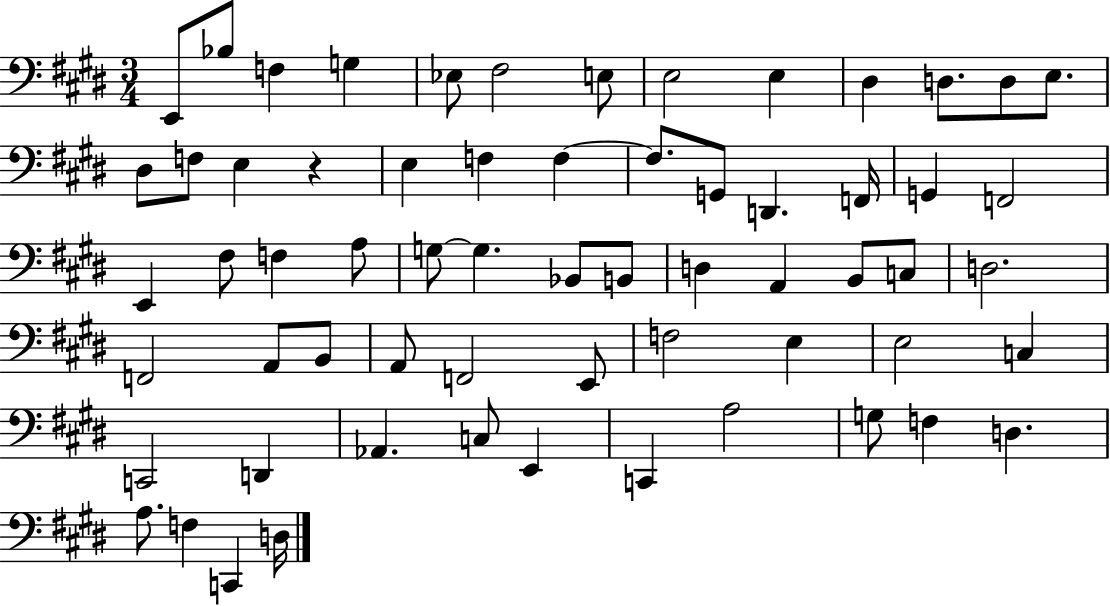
E2/e Bb3/e F3/q G3/q Eb3/e F#3/h E3/e E3/h E3/q D#3/q D3/e. D3/e E3/e. D#3/e F3/e E3/q R/q E3/q F3/q F3/q F3/e. G2/e D2/q. F2/s G2/q F2/h E2/q F#3/e F3/q A3/e G3/e G3/q. Bb2/e B2/e D3/q A2/q B2/e C3/e D3/h. F2/h A2/e B2/e A2/e F2/h E2/e F3/h E3/q E3/h C3/q C2/h D2/q Ab2/q. C3/e E2/q C2/q A3/h G3/e F3/q D3/q. A3/e. F3/q C2/q D3/s